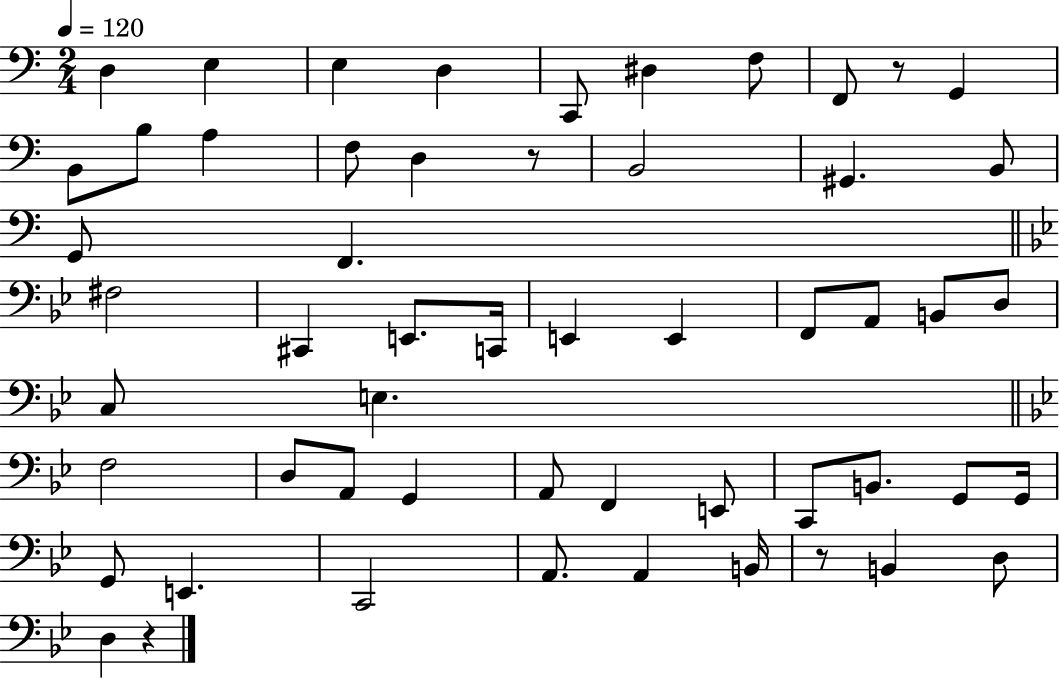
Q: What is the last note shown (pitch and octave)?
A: D3